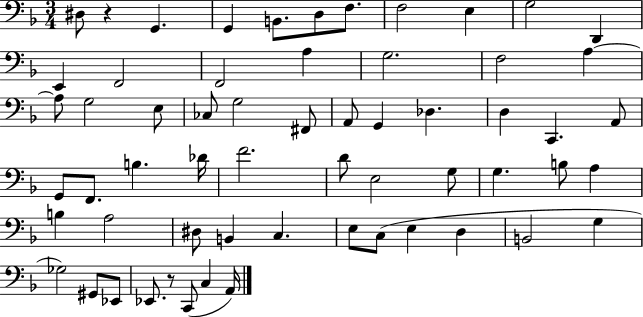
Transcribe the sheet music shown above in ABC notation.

X:1
T:
M:3/4
L:1/8
K:F clef=bass
^D, z2 G,,3 | G,,2 =B,,3/2 D, F,3/2 | F,4 E,2 | G,4 D,,2 |
E,,2 F,,4 | F,,4 A,2 | G,6 | F,4 A,2- |
A, G,4 E, | _C, G,4 ^F,, | A,, G,,2 _D,3 | D,2 C,,3 A,, |
G,, F,,3/2 =B,3 _D/2 | F6 | D E,4 G, | G,3 =B, A,2 |
=B,2 A,4 | ^D, =B,,2 C,3 | E, (C, E,2 D,2 | =B,,4 G,2 |
_G,4) ^G,, _E,, | _E,,3/2 z (C,, C,2 A,,/2) |]